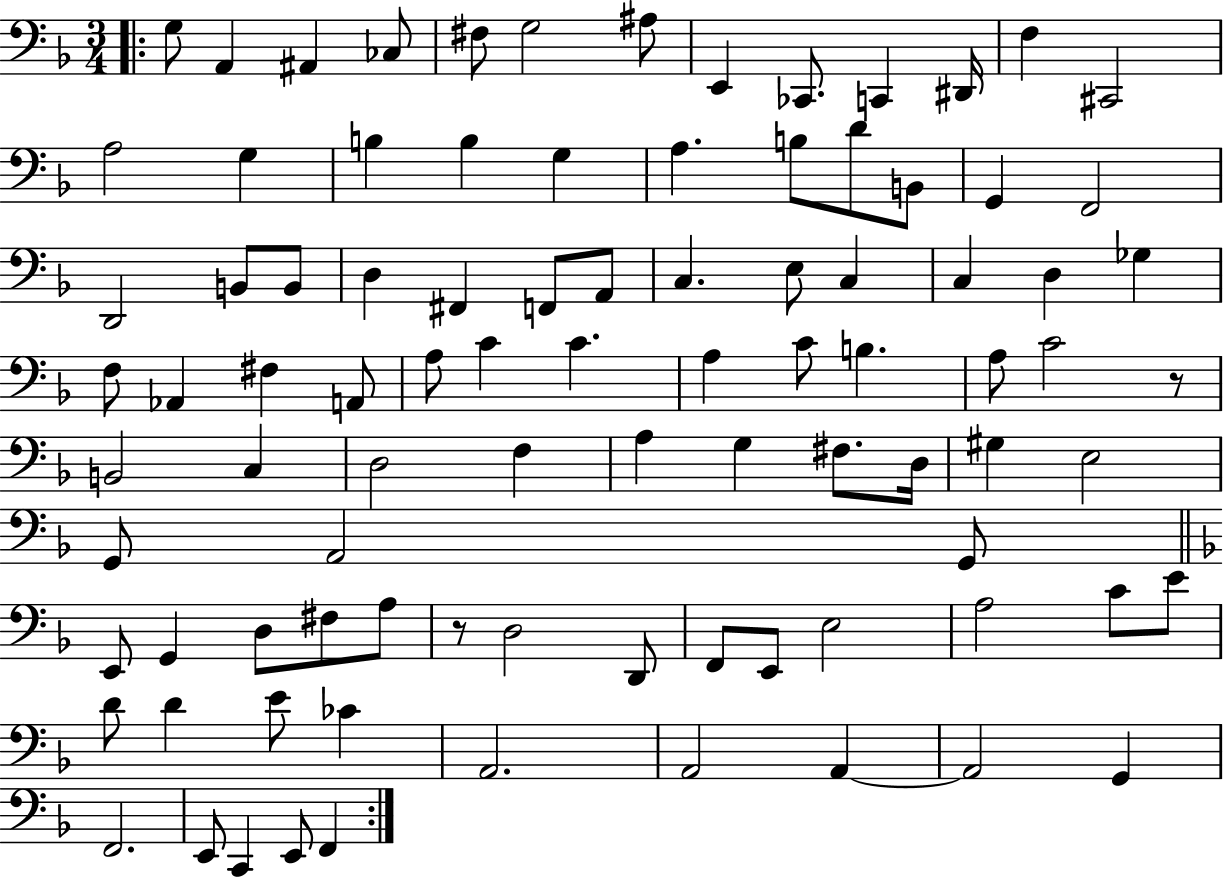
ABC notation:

X:1
T:
M:3/4
L:1/8
K:F clef=bass
|: G, A,,2 ^A,,2 _C, | ^F, G,4 ^A, | E,,2 _C,,3/2 =C,,2 ^D,,/2 | F,2 ^C,,4 |
A,4 G,2 | =B,2 =B,2 G,2 | A,3 =B, D =B,, | G,,2 F,,4 |
D,,4 =B,, =B,, | D,2 ^F,,2 =F,, A,, | C,3 E, C,2 | C,2 D,2 _G,2 |
F, _A,,2 ^F,2 =A,, | A, C2 C3 | A,2 C =B,3 | A, C4 z |
=B,,4 C,2 | D,4 F,2 | A,2 G,2 ^F,3/2 D,/2 | ^G,2 E,4 |
G,, A,,4 G,, ||
K:F clef=bass
E,, G,,2 D, ^F, A, | z D,4 D,, | F,, E,, E,4 | A,4 C E |
D D2 E _C2 | A,,6 | A,,4 A,,2- | A,,4 G,,2 |
F,,6 | E,, C,,2 E,, F,,2 :|